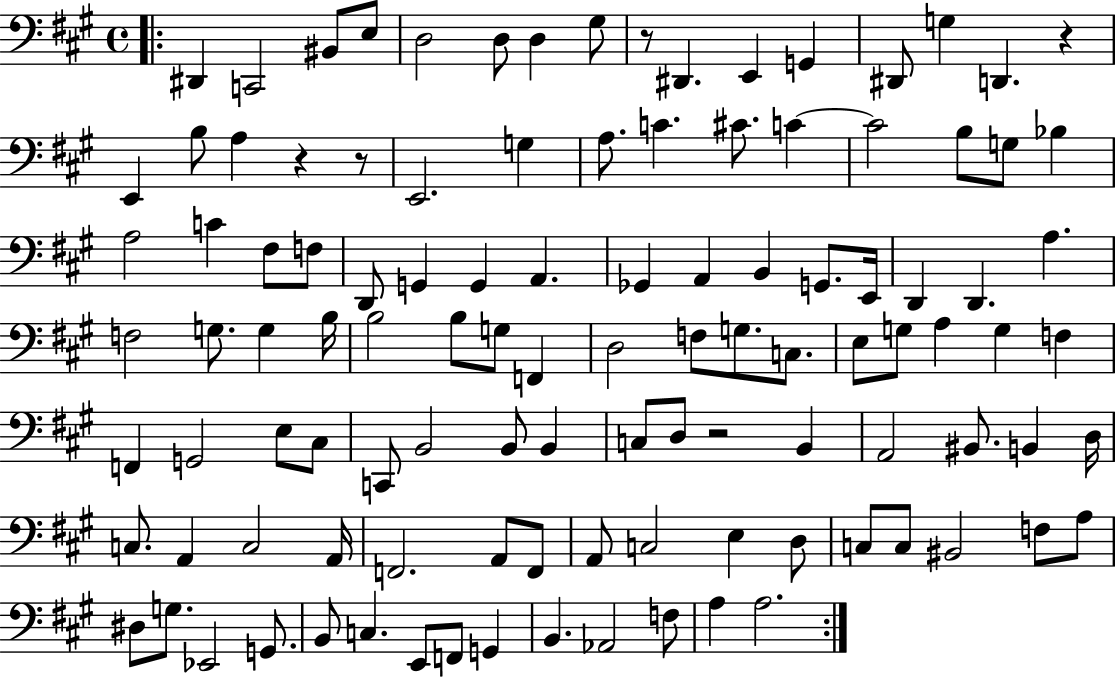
D#2/q C2/h B#2/e E3/e D3/h D3/e D3/q G#3/e R/e D#2/q. E2/q G2/q D#2/e G3/q D2/q. R/q E2/q B3/e A3/q R/q R/e E2/h. G3/q A3/e. C4/q. C#4/e. C4/q C4/h B3/e G3/e Bb3/q A3/h C4/q F#3/e F3/e D2/e G2/q G2/q A2/q. Gb2/q A2/q B2/q G2/e. E2/s D2/q D2/q. A3/q. F3/h G3/e. G3/q B3/s B3/h B3/e G3/e F2/q D3/h F3/e G3/e. C3/e. E3/e G3/e A3/q G3/q F3/q F2/q G2/h E3/e C#3/e C2/e B2/h B2/e B2/q C3/e D3/e R/h B2/q A2/h B#2/e. B2/q D3/s C3/e. A2/q C3/h A2/s F2/h. A2/e F2/e A2/e C3/h E3/q D3/e C3/e C3/e B#2/h F3/e A3/e D#3/e G3/e. Eb2/h G2/e. B2/e C3/q. E2/e F2/e G2/q B2/q. Ab2/h F3/e A3/q A3/h.